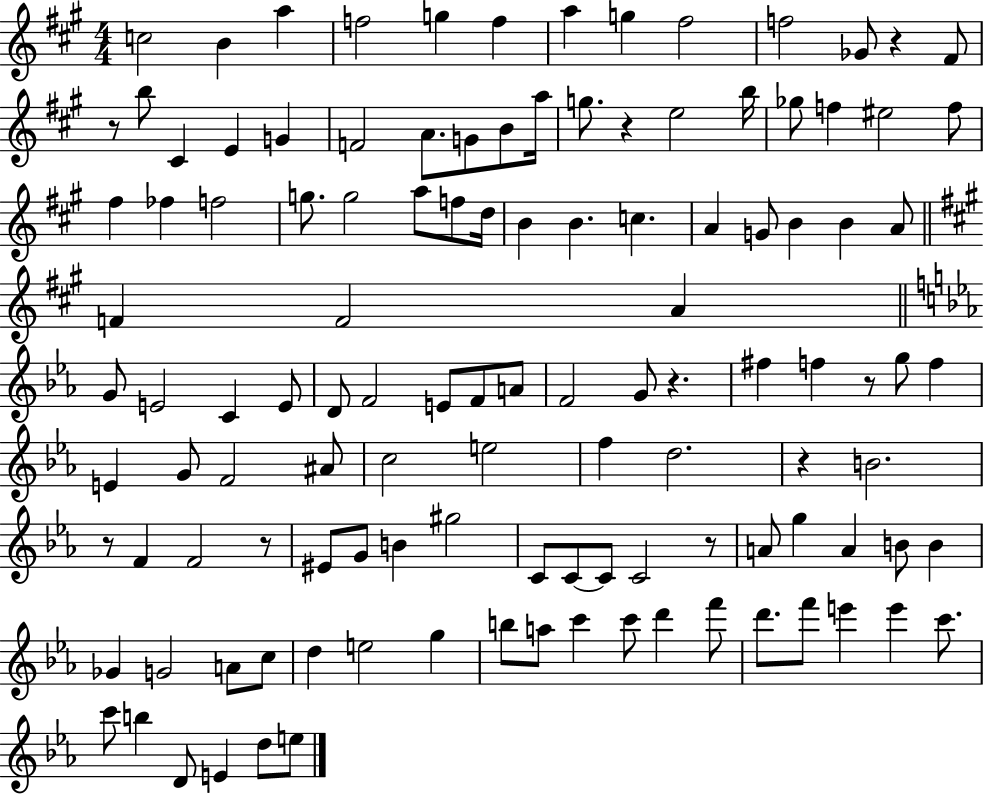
C5/h B4/q A5/q F5/h G5/q F5/q A5/q G5/q F#5/h F5/h Gb4/e R/q F#4/e R/e B5/e C#4/q E4/q G4/q F4/h A4/e. G4/e B4/e A5/s G5/e. R/q E5/h B5/s Gb5/e F5/q E#5/h F5/e F#5/q Fb5/q F5/h G5/e. G5/h A5/e F5/e D5/s B4/q B4/q. C5/q. A4/q G4/e B4/q B4/q A4/e F4/q F4/h A4/q G4/e E4/h C4/q E4/e D4/e F4/h E4/e F4/e A4/e F4/h G4/e R/q. F#5/q F5/q R/e G5/e F5/q E4/q G4/e F4/h A#4/e C5/h E5/h F5/q D5/h. R/q B4/h. R/e F4/q F4/h R/e E#4/e G4/e B4/q G#5/h C4/e C4/e C4/e C4/h R/e A4/e G5/q A4/q B4/e B4/q Gb4/q G4/h A4/e C5/e D5/q E5/h G5/q B5/e A5/e C6/q C6/e D6/q F6/e D6/e. F6/e E6/q E6/q C6/e. C6/e B5/q D4/e E4/q D5/e E5/e